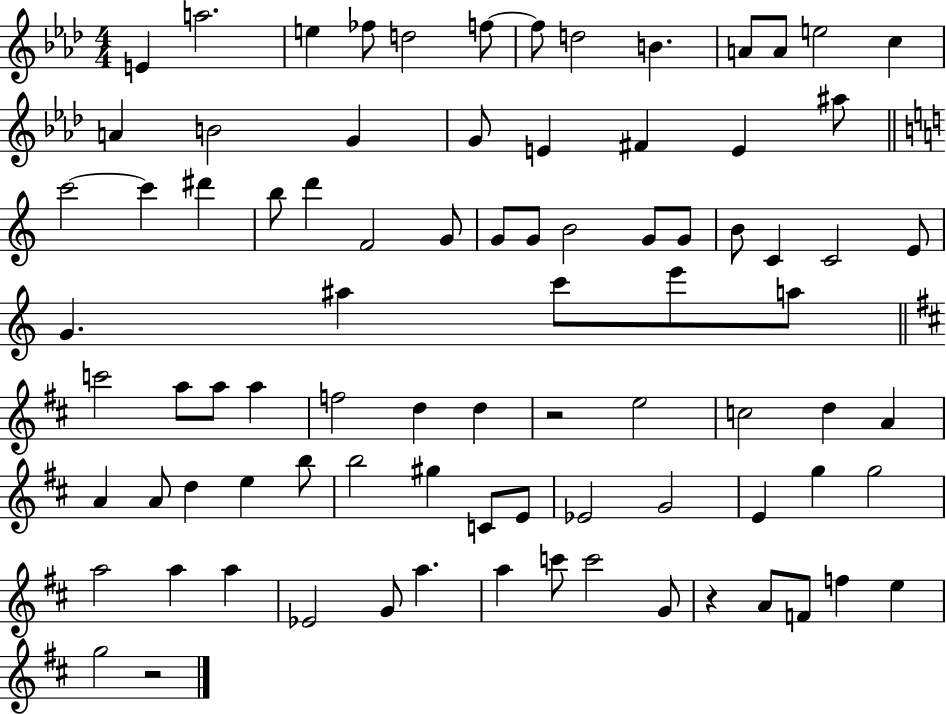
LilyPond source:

{
  \clef treble
  \numericTimeSignature
  \time 4/4
  \key aes \major
  e'4 a''2. | e''4 fes''8 d''2 f''8~ | f''8 d''2 b'4. | a'8 a'8 e''2 c''4 | \break a'4 b'2 g'4 | g'8 e'4 fis'4 e'4 ais''8 | \bar "||" \break \key a \minor c'''2~ c'''4 dis'''4 | b''8 d'''4 f'2 g'8 | g'8 g'8 b'2 g'8 g'8 | b'8 c'4 c'2 e'8 | \break g'4. ais''4 c'''8 e'''8 a''8 | \bar "||" \break \key d \major c'''2 a''8 a''8 a''4 | f''2 d''4 d''4 | r2 e''2 | c''2 d''4 a'4 | \break a'4 a'8 d''4 e''4 b''8 | b''2 gis''4 c'8 e'8 | ees'2 g'2 | e'4 g''4 g''2 | \break a''2 a''4 a''4 | ees'2 g'8 a''4. | a''4 c'''8 c'''2 g'8 | r4 a'8 f'8 f''4 e''4 | \break g''2 r2 | \bar "|."
}